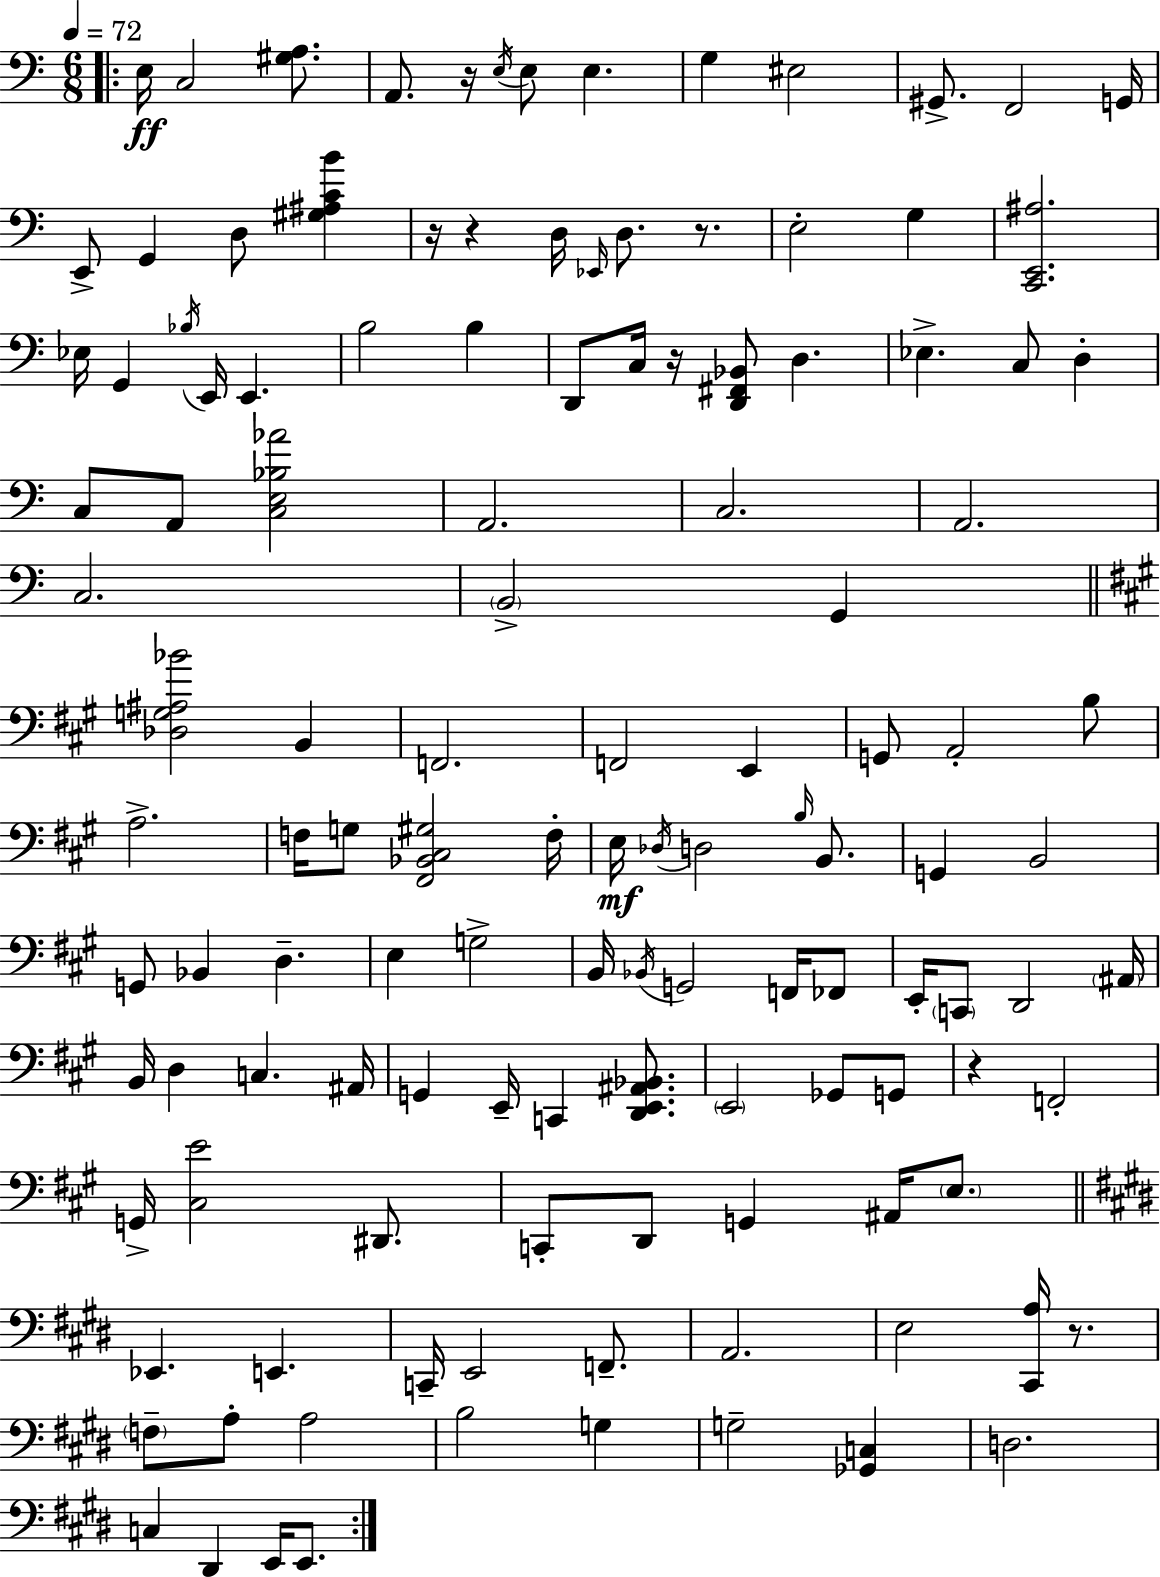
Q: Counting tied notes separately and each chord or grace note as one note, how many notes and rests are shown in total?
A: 126